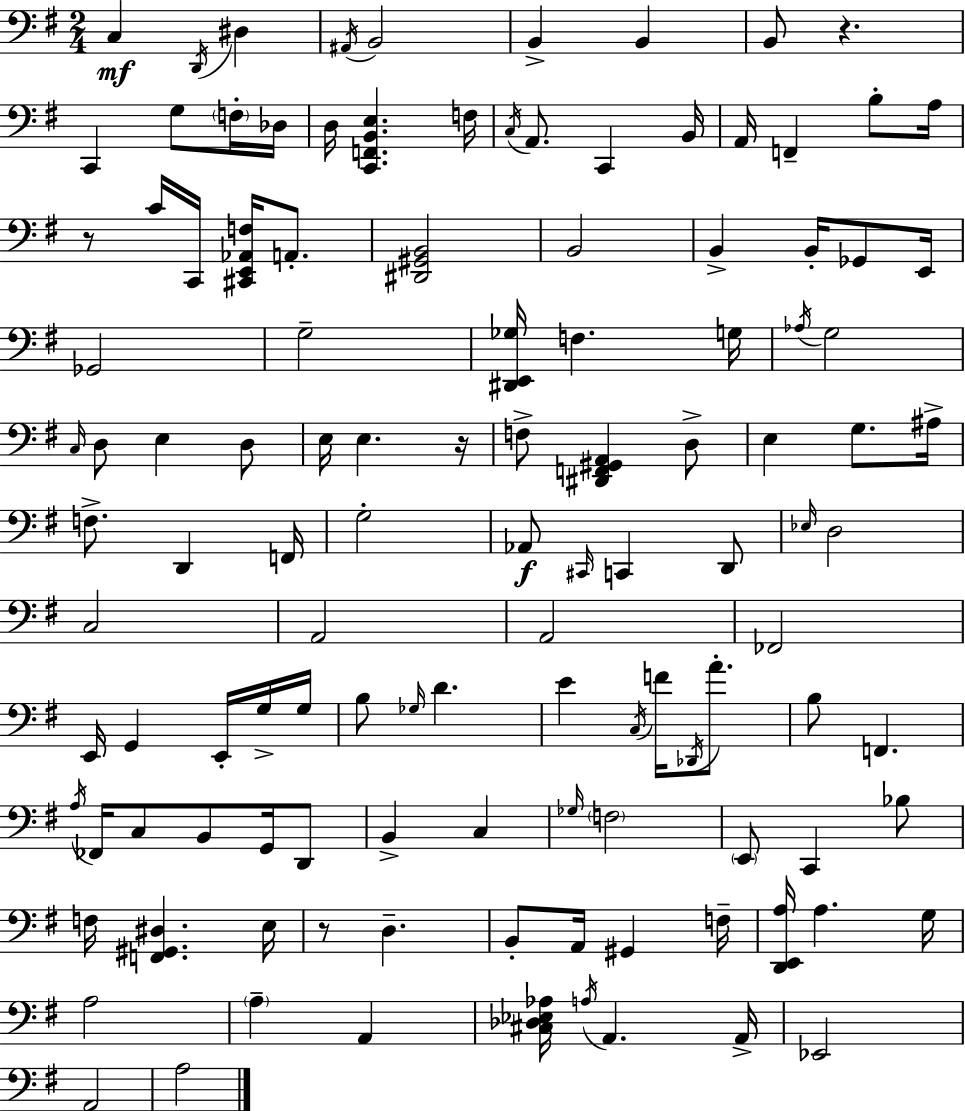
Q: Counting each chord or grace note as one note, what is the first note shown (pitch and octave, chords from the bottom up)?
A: C3